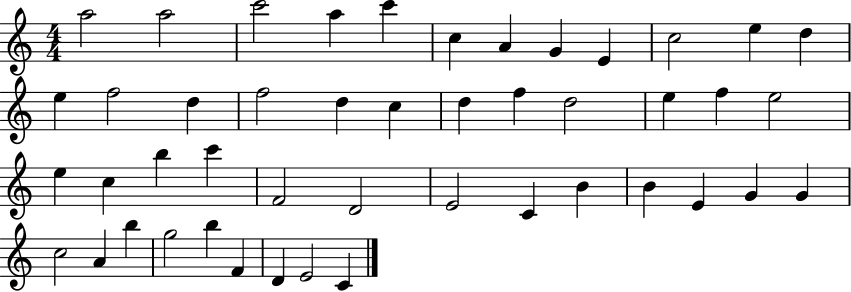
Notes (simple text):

A5/h A5/h C6/h A5/q C6/q C5/q A4/q G4/q E4/q C5/h E5/q D5/q E5/q F5/h D5/q F5/h D5/q C5/q D5/q F5/q D5/h E5/q F5/q E5/h E5/q C5/q B5/q C6/q F4/h D4/h E4/h C4/q B4/q B4/q E4/q G4/q G4/q C5/h A4/q B5/q G5/h B5/q F4/q D4/q E4/h C4/q